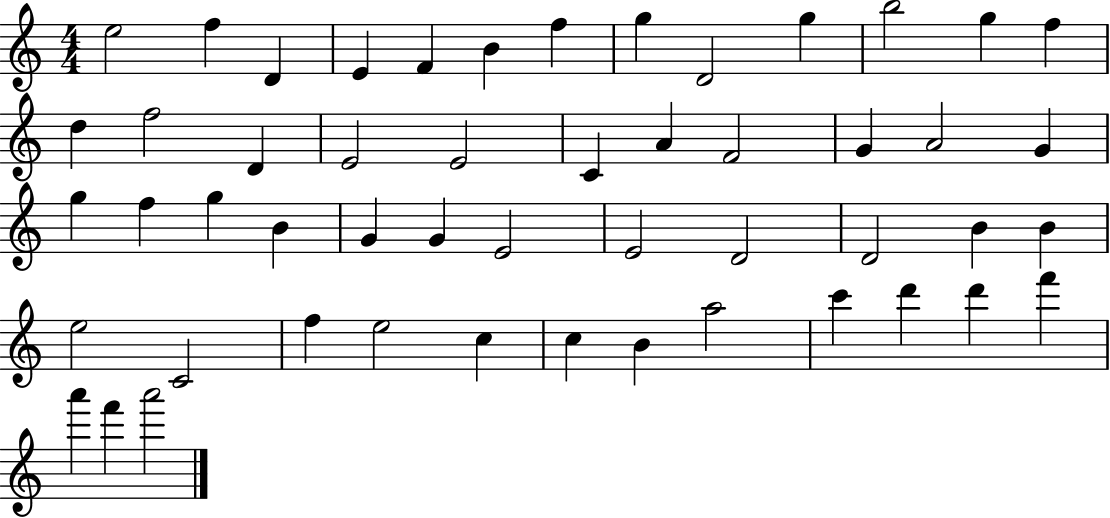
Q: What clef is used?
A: treble